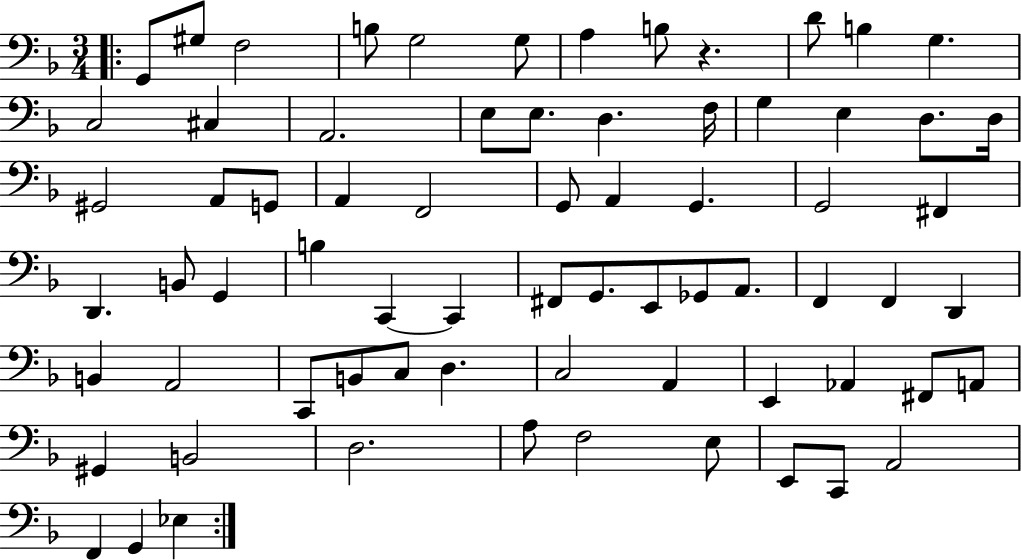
G2/e G#3/e F3/h B3/e G3/h G3/e A3/q B3/e R/q. D4/e B3/q G3/q. C3/h C#3/q A2/h. E3/e E3/e. D3/q. F3/s G3/q E3/q D3/e. D3/s G#2/h A2/e G2/e A2/q F2/h G2/e A2/q G2/q. G2/h F#2/q D2/q. B2/e G2/q B3/q C2/q C2/q F#2/e G2/e. E2/e Gb2/e A2/e. F2/q F2/q D2/q B2/q A2/h C2/e B2/e C3/e D3/q. C3/h A2/q E2/q Ab2/q F#2/e A2/e G#2/q B2/h D3/h. A3/e F3/h E3/e E2/e C2/e A2/h F2/q G2/q Eb3/q